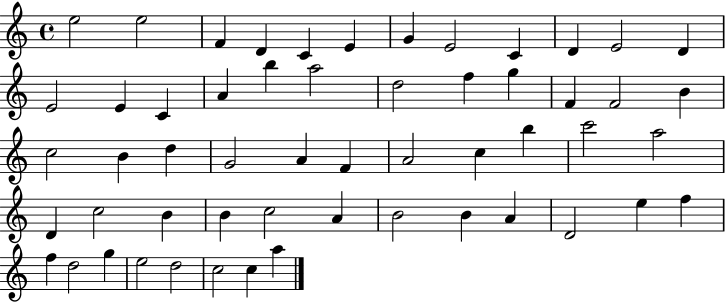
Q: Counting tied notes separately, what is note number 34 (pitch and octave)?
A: C6